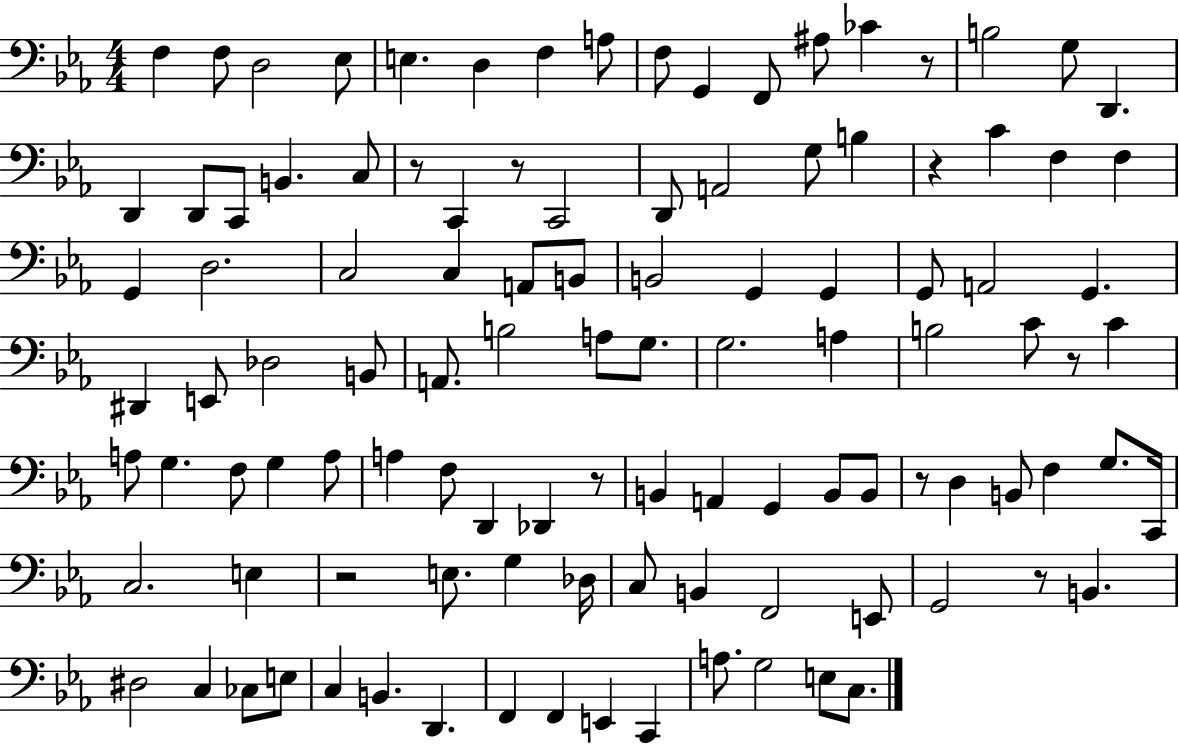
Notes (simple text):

F3/q F3/e D3/h Eb3/e E3/q. D3/q F3/q A3/e F3/e G2/q F2/e A#3/e Cb4/q R/e B3/h G3/e D2/q. D2/q D2/e C2/e B2/q. C3/e R/e C2/q R/e C2/h D2/e A2/h G3/e B3/q R/q C4/q F3/q F3/q G2/q D3/h. C3/h C3/q A2/e B2/e B2/h G2/q G2/q G2/e A2/h G2/q. D#2/q E2/e Db3/h B2/e A2/e. B3/h A3/e G3/e. G3/h. A3/q B3/h C4/e R/e C4/q A3/e G3/q. F3/e G3/q A3/e A3/q F3/e D2/q Db2/q R/e B2/q A2/q G2/q B2/e B2/e R/e D3/q B2/e F3/q G3/e. C2/s C3/h. E3/q R/h E3/e. G3/q Db3/s C3/e B2/q F2/h E2/e G2/h R/e B2/q. D#3/h C3/q Cb3/e E3/e C3/q B2/q. D2/q. F2/q F2/q E2/q C2/q A3/e. G3/h E3/e C3/e.